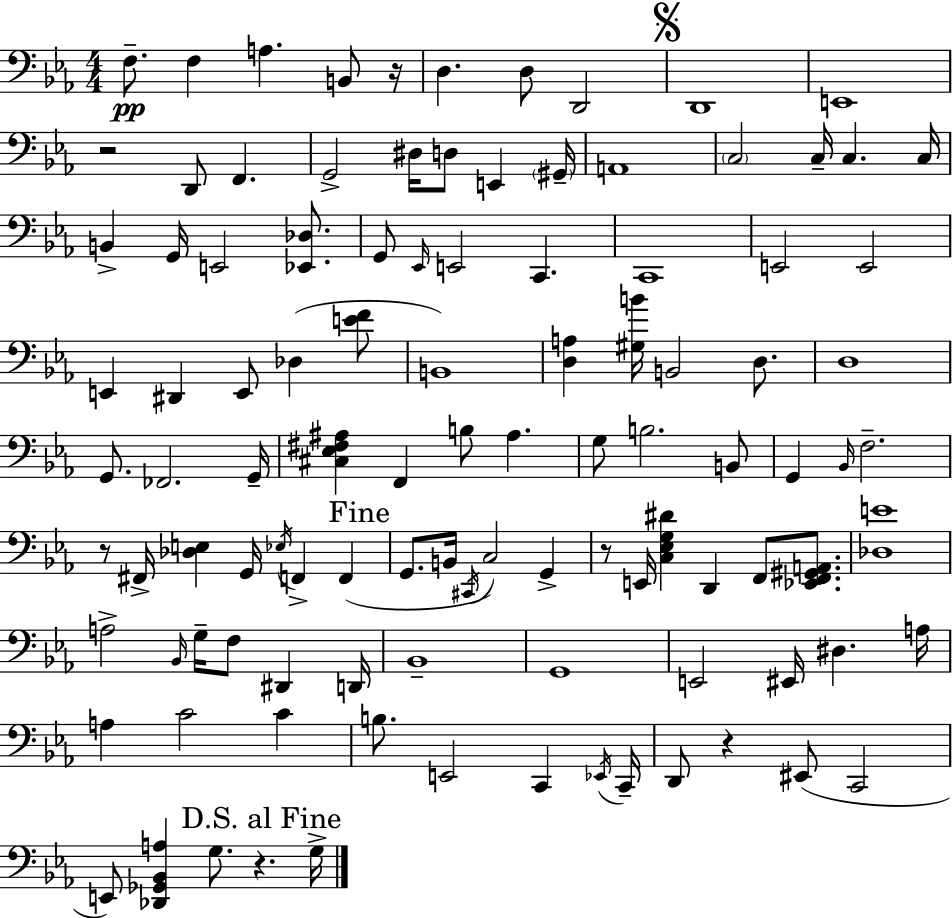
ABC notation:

X:1
T:
M:4/4
L:1/8
K:Eb clef=bass
!pp!!tenuto!F,3/2 F,2 =A,3 =B,, z/2 | D,3 D, D,,4 !segno!| D,,8 | =E,,8 |
z4 D,, F,,3 | !accent!G,,4 ^D,/2 =D, =E,,2 !tenuto!^G,,/2 | =A,,8 | C,4 !tenuto!C,/2 C,3 C,/2 |
!accent!=B,,2 G,,/2 =E,,4 [_E,,_D,]3/2 | G,, {E,,/2} =E,,4 C,,3 | C,,8 | =E,,4 =E,,4 |
=E,,2 ^D,,2 =E,, (_D,2 [=EF] | =B,,8) | [D,=A,]2 [^G,=B]/2 =B,,4 D,3/2 | D,8 |
G,,3/2 _F,,6 !tenuto!G,,/2 | [^C,E,^F,^A,]2 =F,,2 =B, ^A,3 | G, =B,6 =B,, | G,,2 {B,,/2} !tenuto!F,6 |
z !accent!^F,,/2 [_D,=E,]2 G,,/2 {/_E,/2} !accent!=F,,2 (=F,,2 "^Fine"| G,,3/2 =B,,/2 {/^C,,/2} =C,4) !accent!G,,2 | z =E,,/2 [C,_E,G,^D]2 =D,,2 F,, [_E,,F,,^G,,=A,,]3/2 | [_D,=E]8 |
!accent!=A,4 {B,,/2} !tenuto!G,/2 F, ^D,,2 =D,,/2 | !tenuto!B,,8 | G,,8 | =E,,4 ^E,,/2 ^D,3 =A,/2 |
=A,2 C4 C2 | =B,3/2 =E,,4 C,,2 {/_E,,/2} !tenuto!C,,/2 | D,, z2 (^E,, C,,4 | =E,,) [_D,,_G,,B,,=A,]2 =G,3/2 z3 !accent!=G,/2 "^D.S. al Fine"|]